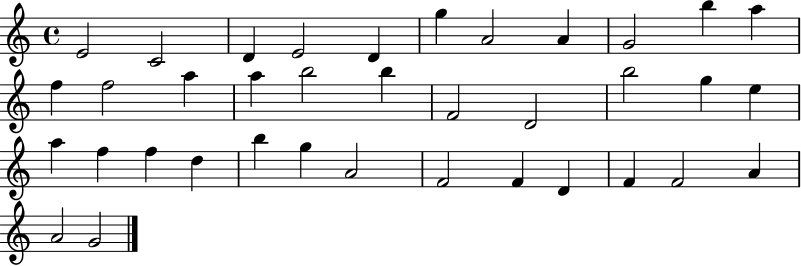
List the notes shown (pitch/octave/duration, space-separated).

E4/h C4/h D4/q E4/h D4/q G5/q A4/h A4/q G4/h B5/q A5/q F5/q F5/h A5/q A5/q B5/h B5/q F4/h D4/h B5/h G5/q E5/q A5/q F5/q F5/q D5/q B5/q G5/q A4/h F4/h F4/q D4/q F4/q F4/h A4/q A4/h G4/h